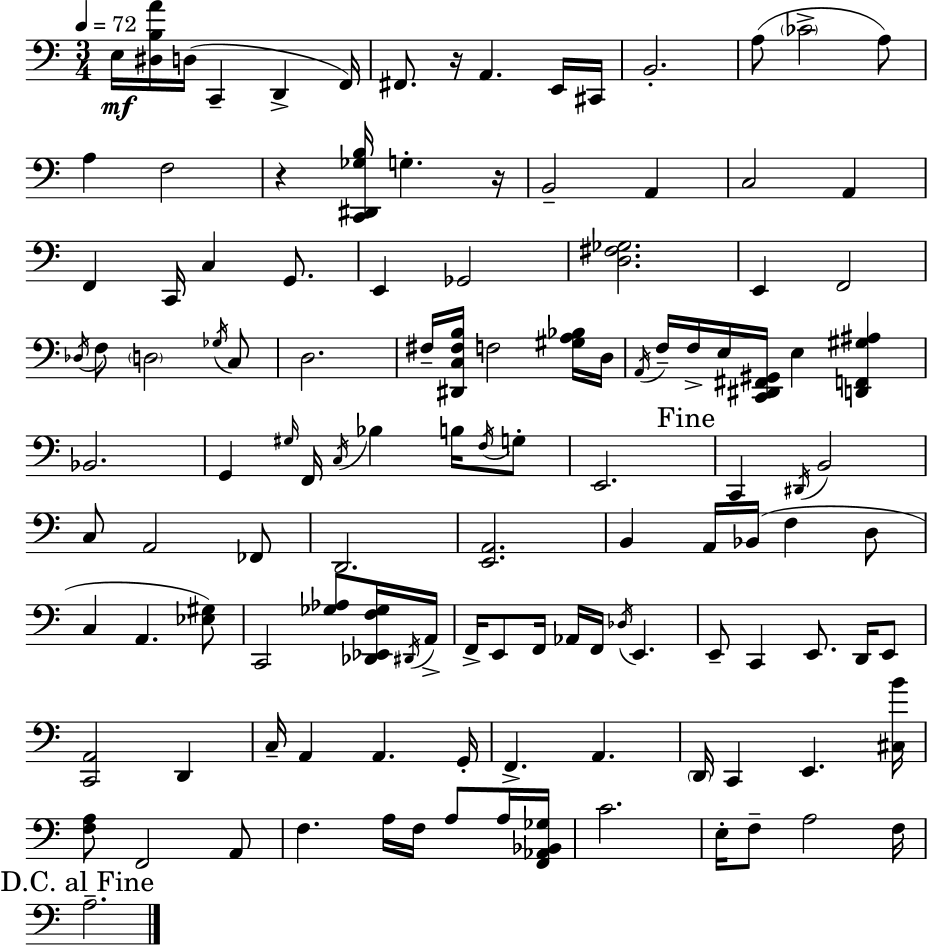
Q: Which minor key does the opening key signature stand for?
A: A minor